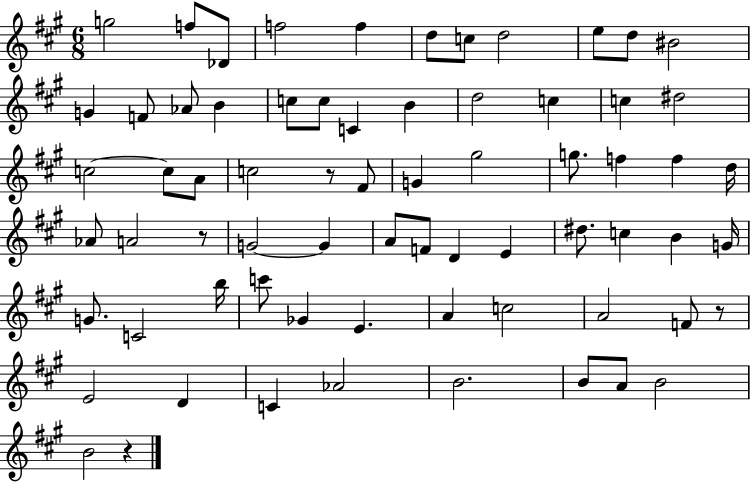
{
  \clef treble
  \numericTimeSignature
  \time 6/8
  \key a \major
  g''2 f''8 des'8 | f''2 f''4 | d''8 c''8 d''2 | e''8 d''8 bis'2 | \break g'4 f'8 aes'8 b'4 | c''8 c''8 c'4 b'4 | d''2 c''4 | c''4 dis''2 | \break c''2~ c''8 a'8 | c''2 r8 fis'8 | g'4 gis''2 | g''8. f''4 f''4 d''16 | \break aes'8 a'2 r8 | g'2~ g'4 | a'8 f'8 d'4 e'4 | dis''8. c''4 b'4 g'16 | \break g'8. c'2 b''16 | c'''8 ges'4 e'4. | a'4 c''2 | a'2 f'8 r8 | \break e'2 d'4 | c'4 aes'2 | b'2. | b'8 a'8 b'2 | \break b'2 r4 | \bar "|."
}